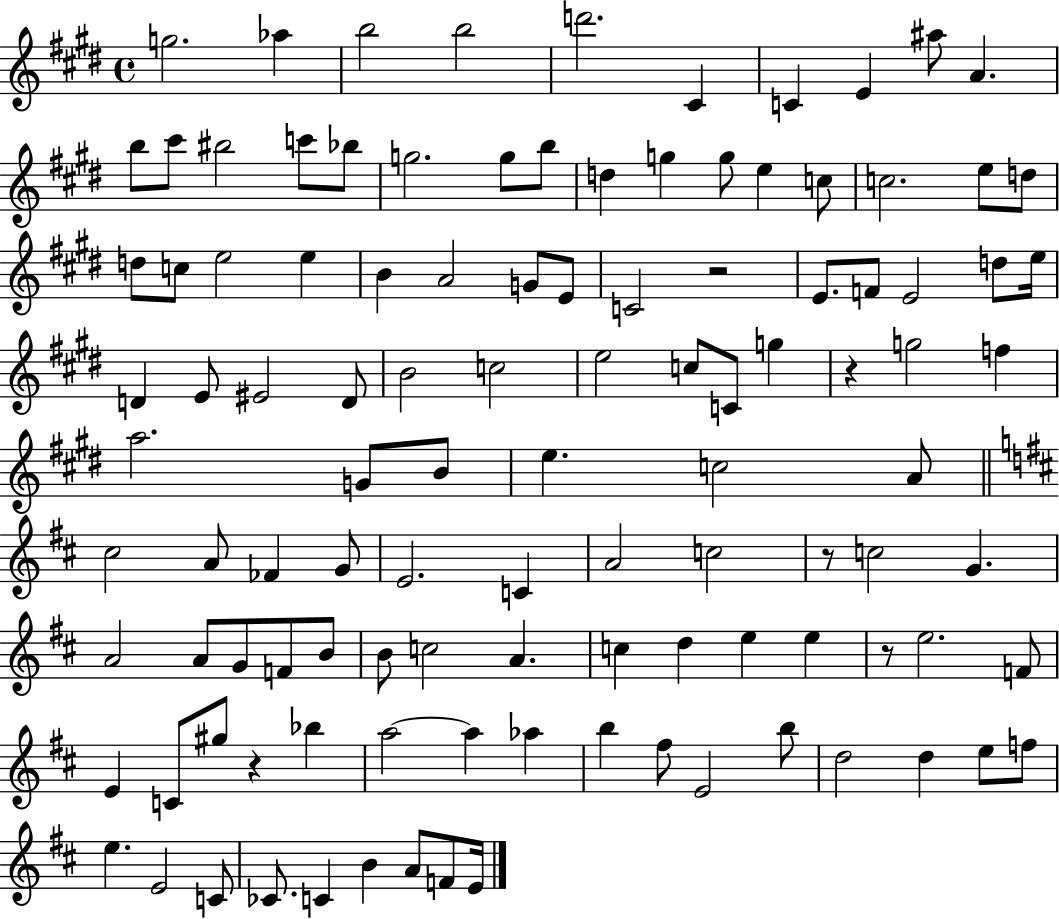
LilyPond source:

{
  \clef treble
  \time 4/4
  \defaultTimeSignature
  \key e \major
  g''2. aes''4 | b''2 b''2 | d'''2. cis'4 | c'4 e'4 ais''8 a'4. | \break b''8 cis'''8 bis''2 c'''8 bes''8 | g''2. g''8 b''8 | d''4 g''4 g''8 e''4 c''8 | c''2. e''8 d''8 | \break d''8 c''8 e''2 e''4 | b'4 a'2 g'8 e'8 | c'2 r2 | e'8. f'8 e'2 d''8 e''16 | \break d'4 e'8 eis'2 d'8 | b'2 c''2 | e''2 c''8 c'8 g''4 | r4 g''2 f''4 | \break a''2. g'8 b'8 | e''4. c''2 a'8 | \bar "||" \break \key d \major cis''2 a'8 fes'4 g'8 | e'2. c'4 | a'2 c''2 | r8 c''2 g'4. | \break a'2 a'8 g'8 f'8 b'8 | b'8 c''2 a'4. | c''4 d''4 e''4 e''4 | r8 e''2. f'8 | \break e'4 c'8 gis''8 r4 bes''4 | a''2~ a''4 aes''4 | b''4 fis''8 e'2 b''8 | d''2 d''4 e''8 f''8 | \break e''4. e'2 c'8 | ces'8. c'4 b'4 a'8 f'8 e'16 | \bar "|."
}